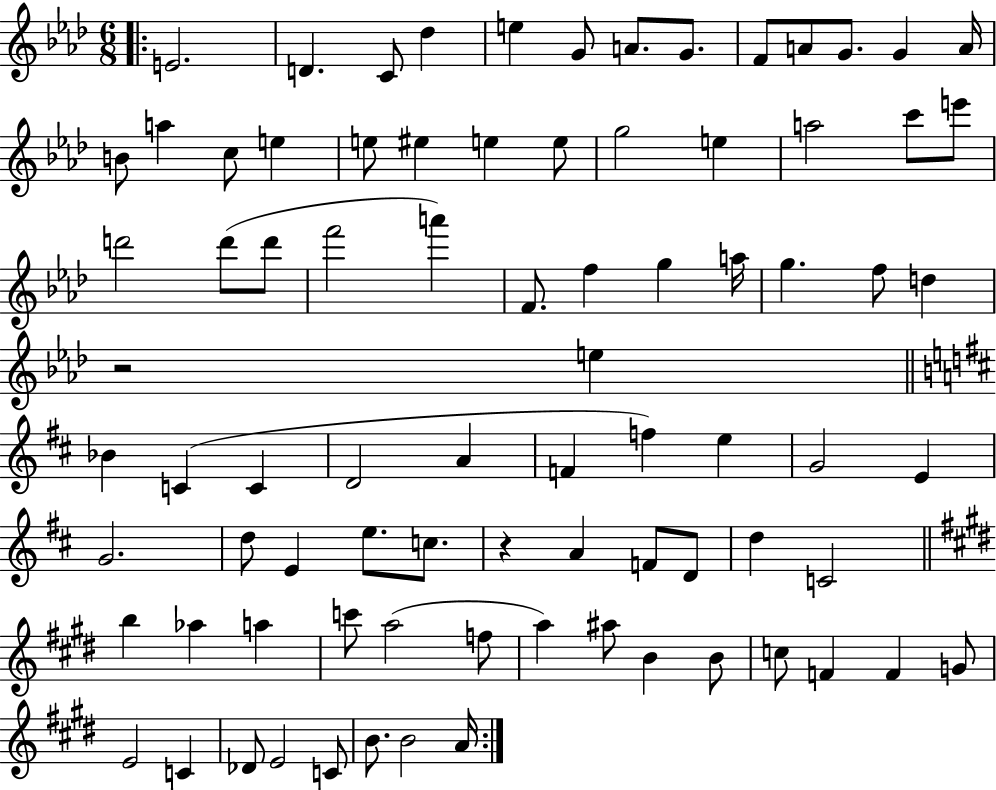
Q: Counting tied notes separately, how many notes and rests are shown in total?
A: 83